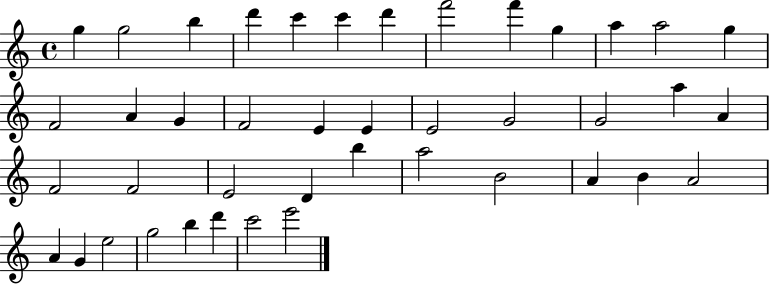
G5/q G5/h B5/q D6/q C6/q C6/q D6/q F6/h F6/q G5/q A5/q A5/h G5/q F4/h A4/q G4/q F4/h E4/q E4/q E4/h G4/h G4/h A5/q A4/q F4/h F4/h E4/h D4/q B5/q A5/h B4/h A4/q B4/q A4/h A4/q G4/q E5/h G5/h B5/q D6/q C6/h E6/h